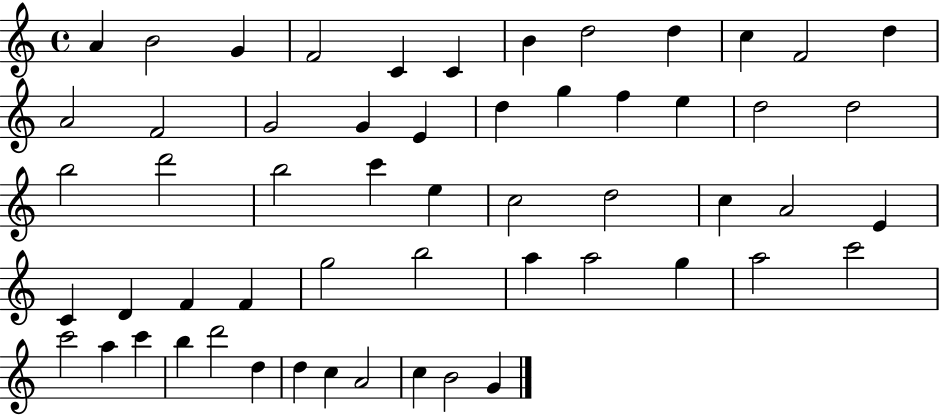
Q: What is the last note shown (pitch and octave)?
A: G4